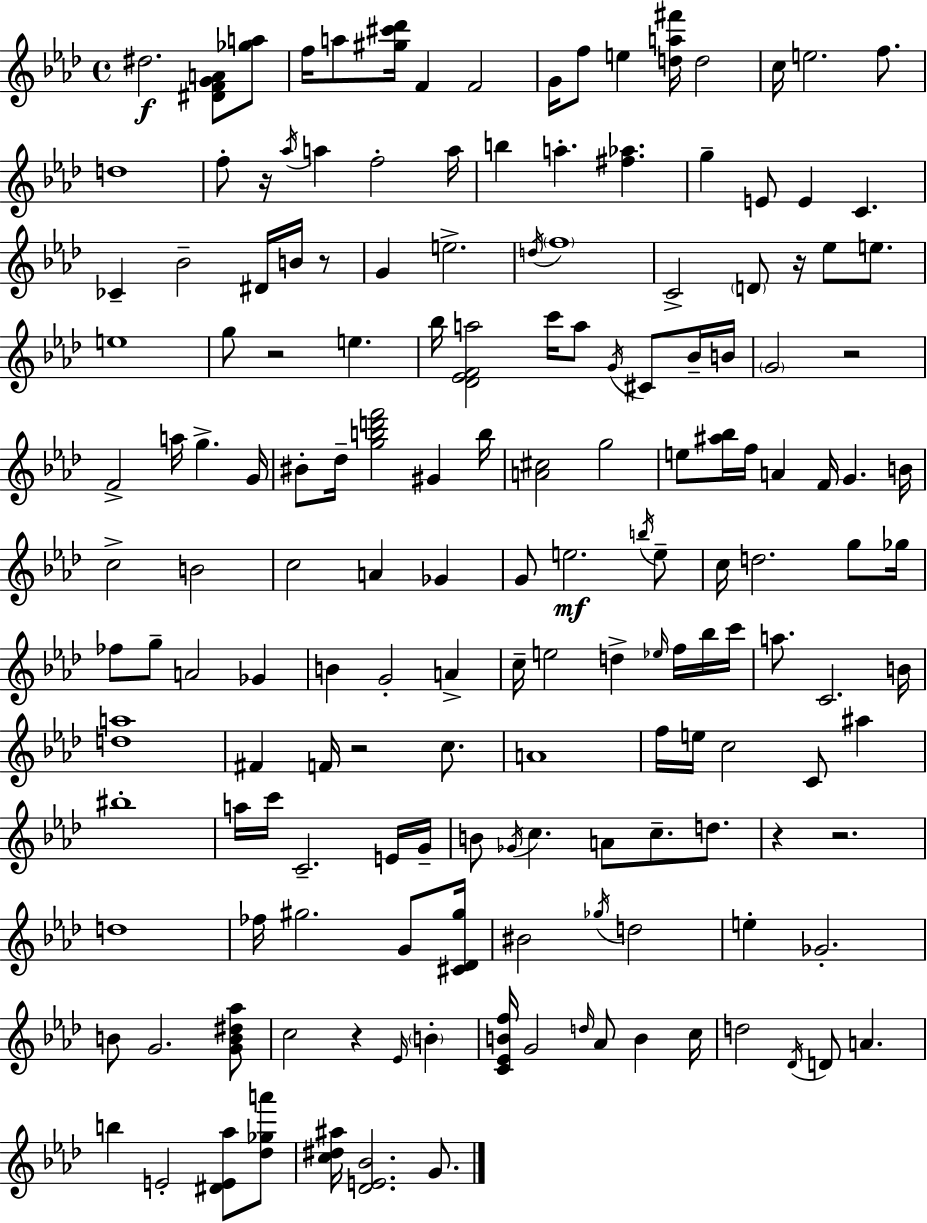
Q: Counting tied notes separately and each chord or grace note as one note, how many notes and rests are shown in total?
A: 165